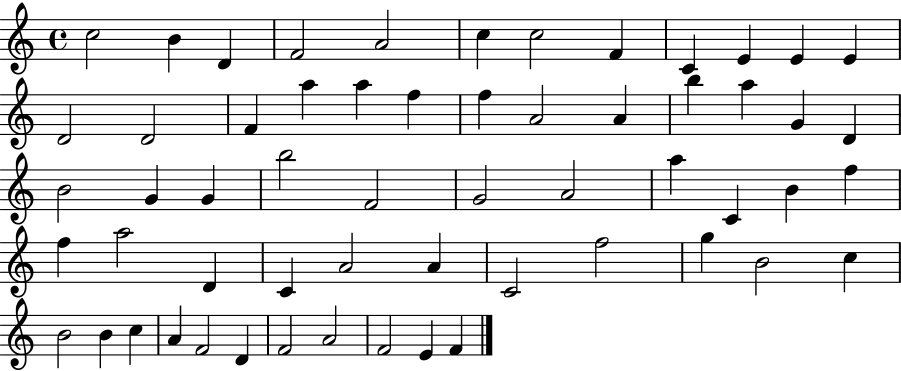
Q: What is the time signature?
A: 4/4